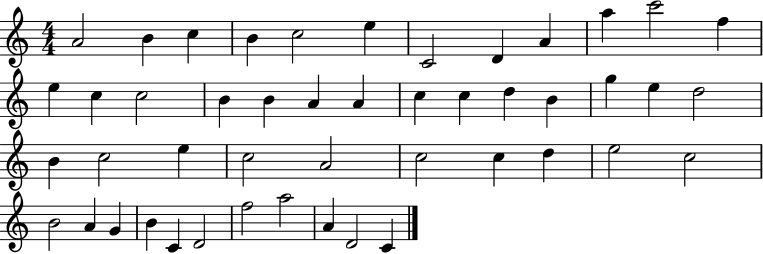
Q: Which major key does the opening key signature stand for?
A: C major